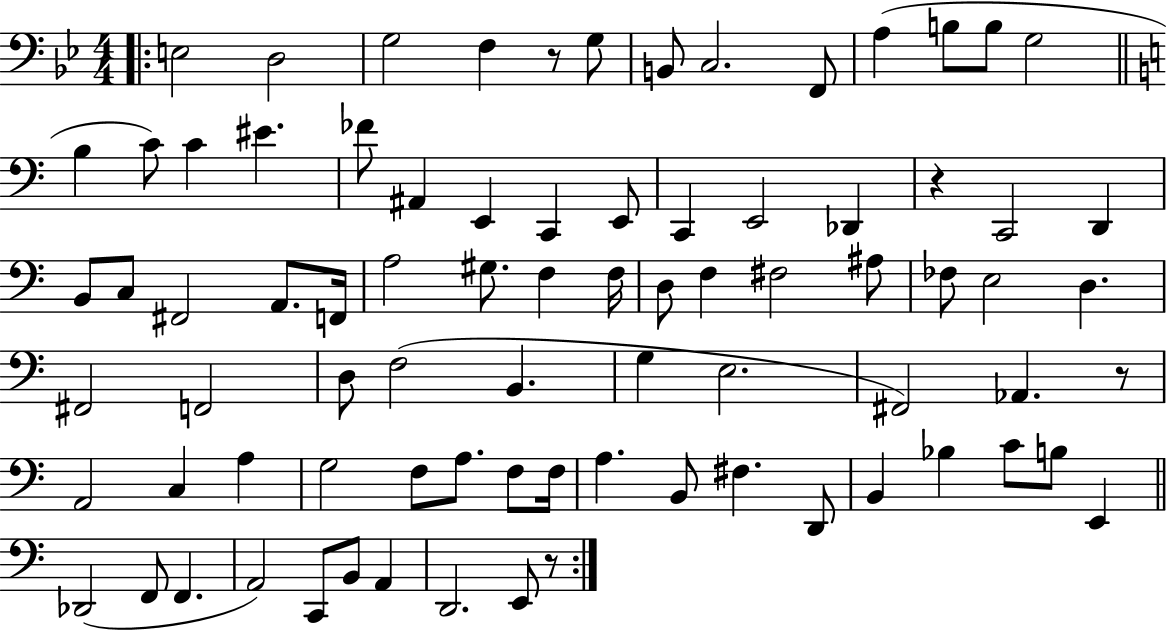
E3/h D3/h G3/h F3/q R/e G3/e B2/e C3/h. F2/e A3/q B3/e B3/e G3/h B3/q C4/e C4/q E#4/q. Fb4/e A#2/q E2/q C2/q E2/e C2/q E2/h Db2/q R/q C2/h D2/q B2/e C3/e F#2/h A2/e. F2/s A3/h G#3/e. F3/q F3/s D3/e F3/q F#3/h A#3/e Fb3/e E3/h D3/q. F#2/h F2/h D3/e F3/h B2/q. G3/q E3/h. F#2/h Ab2/q. R/e A2/h C3/q A3/q G3/h F3/e A3/e. F3/e F3/s A3/q. B2/e F#3/q. D2/e B2/q Bb3/q C4/e B3/e E2/q Db2/h F2/e F2/q. A2/h C2/e B2/e A2/q D2/h. E2/e R/e